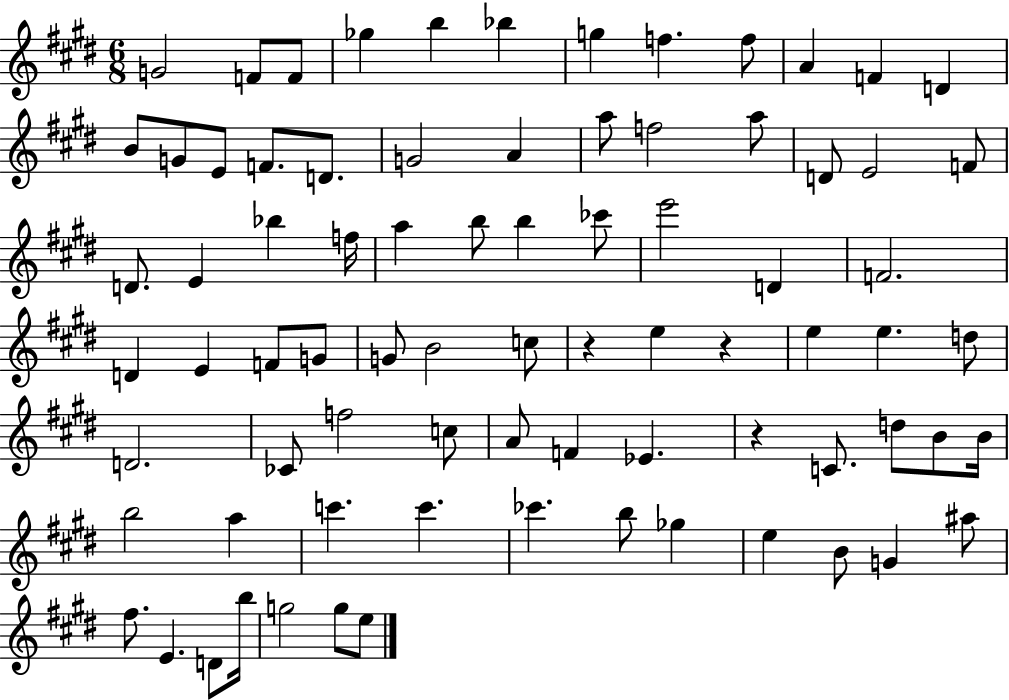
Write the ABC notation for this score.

X:1
T:
M:6/8
L:1/8
K:E
=G4 =F =F | _g2 b2 _b2 | =g2 =f3 =f | A2 =F2 =D2 |
B =G E =F3/2 =D3/2 | =G4 A2 | a =f4 a | =D E4 =F |
=D3/2 E2 _b2 =f/2 | a2 b b2 _c' | e'4 =D2 | =F6 |
=D2 E2 =F =G | =G B4 =c | z2 e2 z2 | e2 e3 =d |
=D6 | _C =f4 =c | A =F2 _E3 | z2 =C3/2 =d B B/2 |
b4 a2 | =c'3 =c'3 | _c'3 b _g2 | e2 B =G2 ^a |
f3/2 E3 =D b/2 | =g4 =g e |]